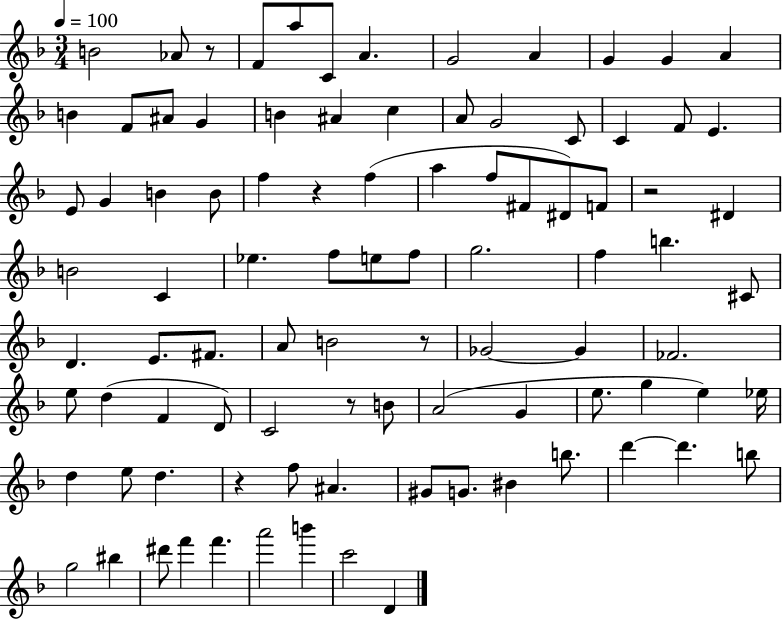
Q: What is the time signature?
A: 3/4